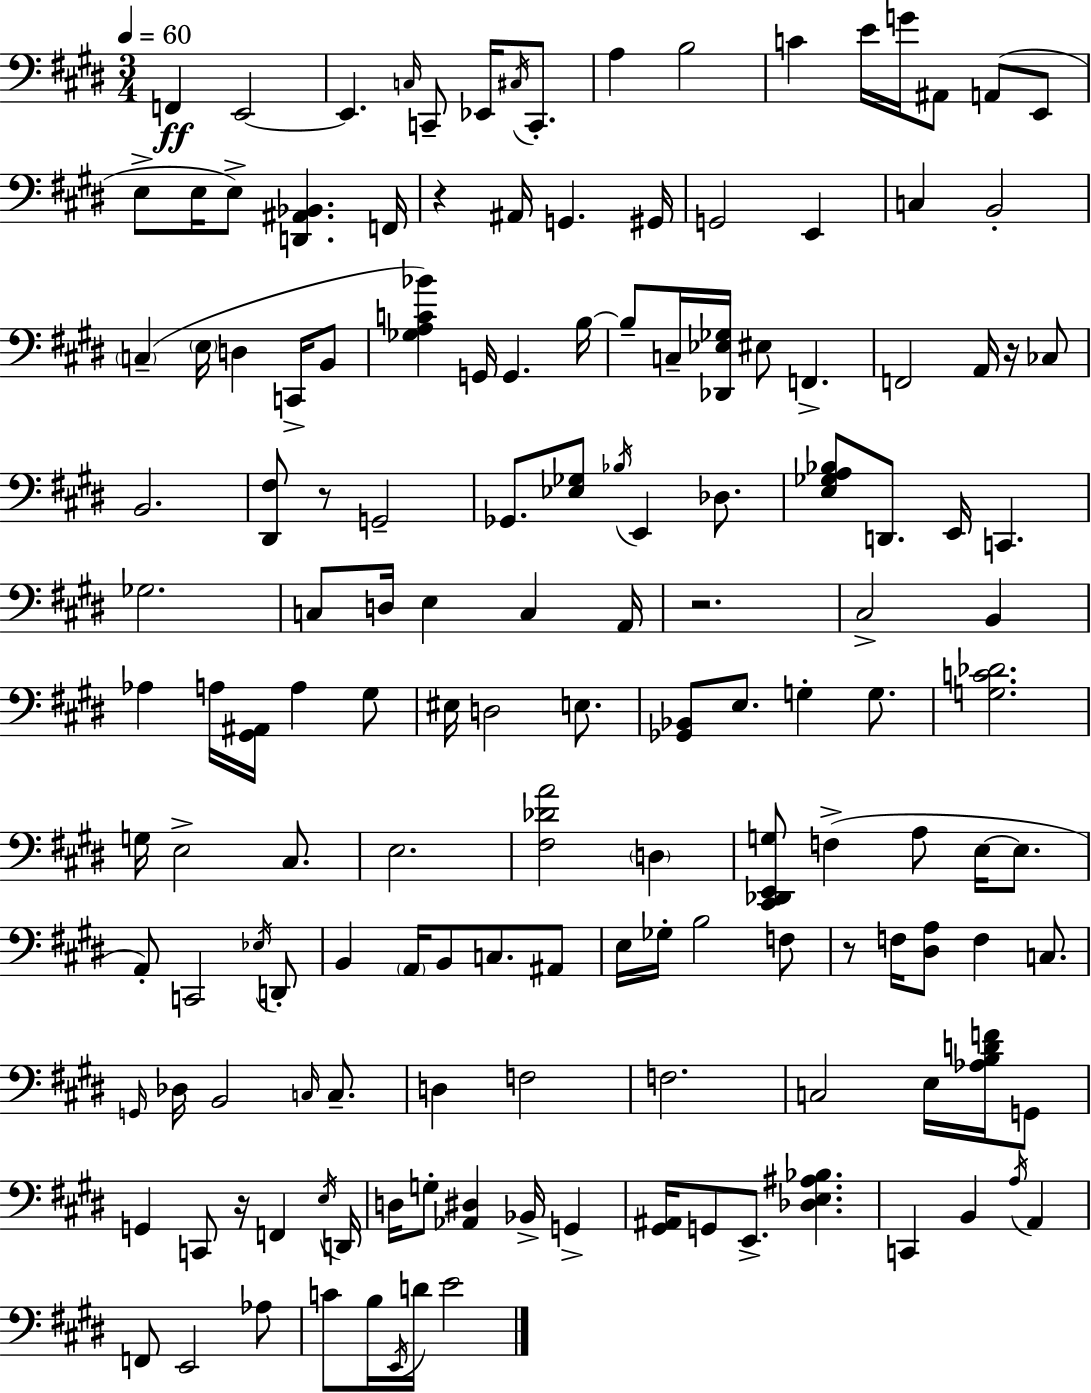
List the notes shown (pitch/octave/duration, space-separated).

F2/q E2/h E2/q. {C3/s} C2/e Eb2/s {C#3/s} C2/e. A3/q B3/h C4/q E4/s G4/s A#2/e A2/e E2/e E3/e E3/s E3/e [D2,A#2,Bb2]/q. F2/s R/q A#2/s G2/q. G#2/s G2/h E2/q C3/q B2/h C3/q E3/s D3/q C2/s B2/e [Gb3,A3,C4,Bb4]/q G2/s G2/q. B3/s B3/e C3/s [Db2,Eb3,Gb3]/s E#3/e F2/q. F2/h A2/s R/s Cb3/e B2/h. [D#2,F#3]/e R/e G2/h Gb2/e. [Eb3,Gb3]/e {Bb3/s} E2/q Db3/e. [E3,Gb3,A3,Bb3]/e D2/e. E2/s C2/q. Gb3/h. C3/e D3/s E3/q C3/q A2/s R/h. C#3/h B2/q Ab3/q A3/s [G#2,A#2]/s A3/q G#3/e E#3/s D3/h E3/e. [Gb2,Bb2]/e E3/e. G3/q G3/e. [G3,C4,Db4]/h. G3/s E3/h C#3/e. E3/h. [F#3,Db4,A4]/h D3/q [C#2,Db2,E2,G3]/e F3/q A3/e E3/s E3/e. A2/e C2/h {Eb3/s} D2/e B2/q A2/s B2/e C3/e. A#2/e E3/s Gb3/s B3/h F3/e R/e F3/s [D#3,A3]/e F3/q C3/e. {G2/s} Db3/s B2/h {C3/s} C3/e. D3/q F3/h F3/h. C3/h E3/s [Ab3,B3,D4,F4]/s G2/e G2/q C2/e R/s F2/q {E3/s} D2/s D3/s G3/e [Ab2,D#3]/q Bb2/s G2/q [G#2,A#2]/s G2/e E2/e. [Db3,E3,A#3,Bb3]/q. C2/q B2/q {A3/s} A2/q F2/e E2/h Ab3/e C4/e B3/s {E2/s} D4/s E4/h